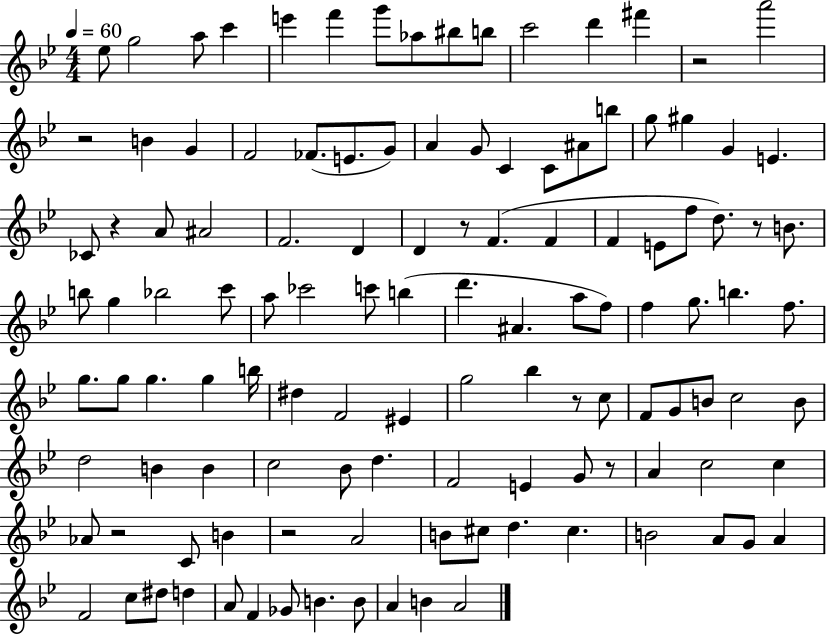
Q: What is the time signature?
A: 4/4